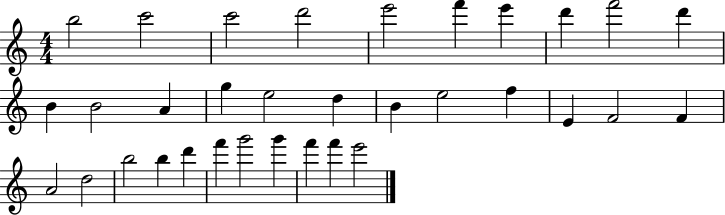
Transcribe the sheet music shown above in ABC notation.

X:1
T:
M:4/4
L:1/8
K:C
b4 c'4 | c'4 d'4 | e'4 f'2 e'2 | d'2 f'4 d'2 |
B2 B4 A2 | g2 e4 d2 | B2 e4 f2 | E2 F4 F2 |
A4 d4 | b4 b2 d'2 | f'2 g'4 g'2 | f'2 f'2 e'4 |]